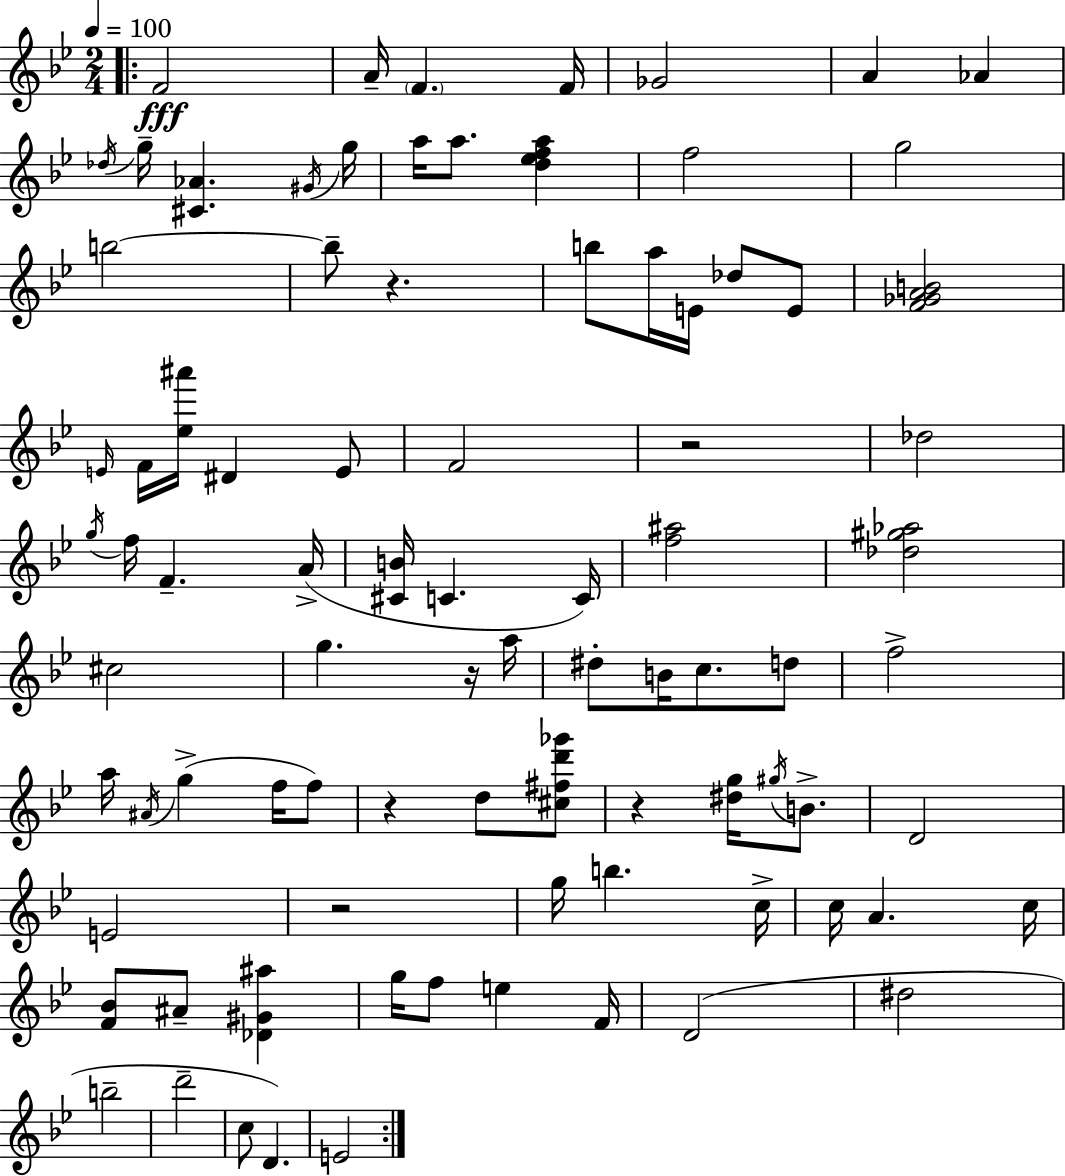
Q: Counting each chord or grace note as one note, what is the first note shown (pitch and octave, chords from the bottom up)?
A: F4